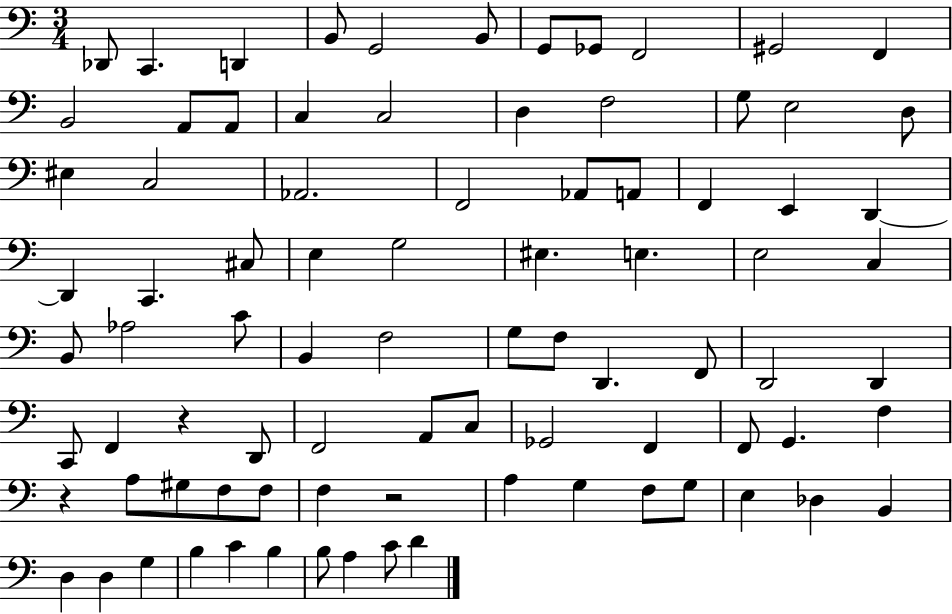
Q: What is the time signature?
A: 3/4